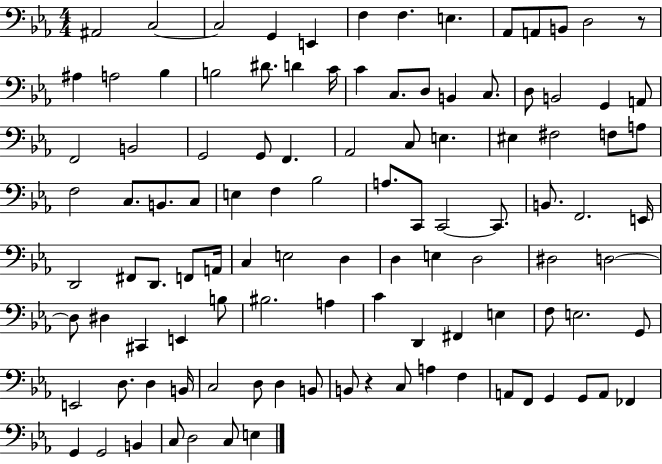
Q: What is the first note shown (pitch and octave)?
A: A#2